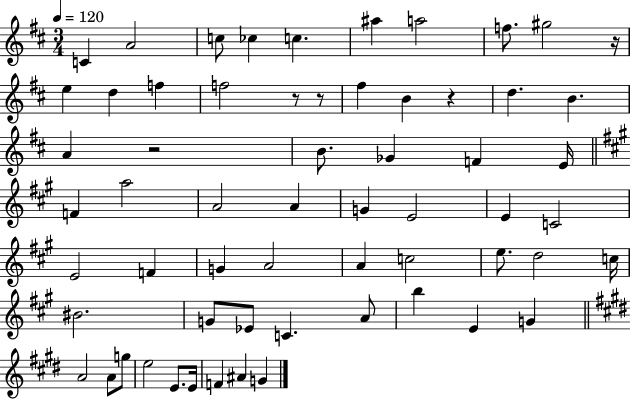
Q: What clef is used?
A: treble